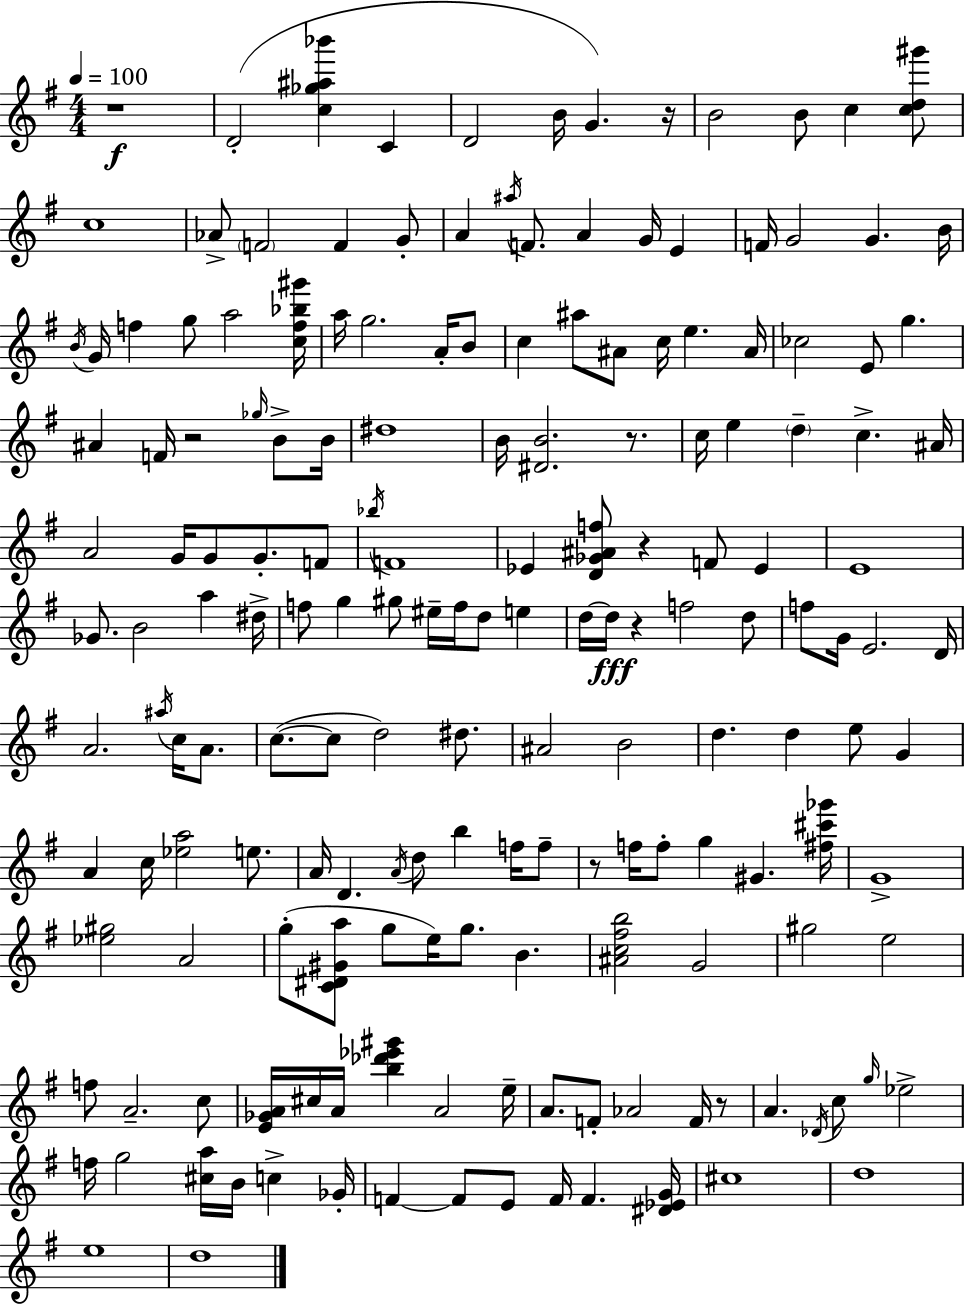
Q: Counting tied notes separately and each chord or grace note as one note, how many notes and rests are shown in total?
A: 173